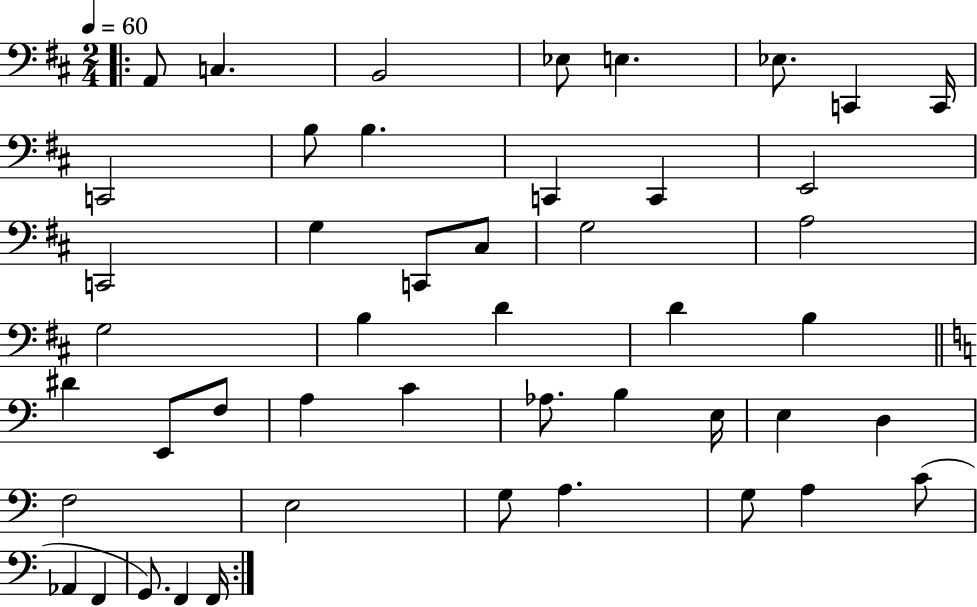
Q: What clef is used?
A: bass